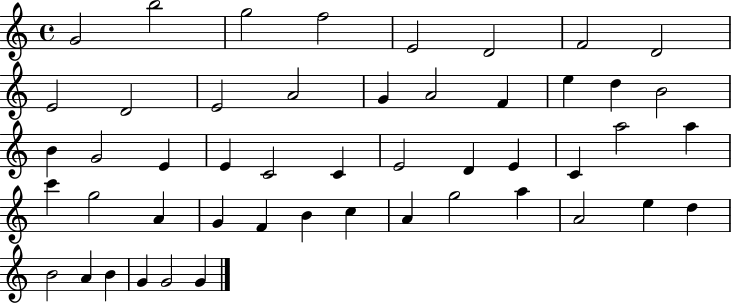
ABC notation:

X:1
T:
M:C
L:1/8
K:C
G4 b4 | g4 f4 | E4 D4 | F4 D4 |
E4 D4 | E4 A4 | G2 A4 F2 | e2 d2 B4 |
B2 G4 E2 | E2 C4 C2 | E4 D2 E2 | C2 a4 a2 |
c'2 g4 A2 | G2 F2 B2 c2 | A2 g4 a2 | A4 e2 d2 |
B4 A2 B2 | G2 G4 G2 |]